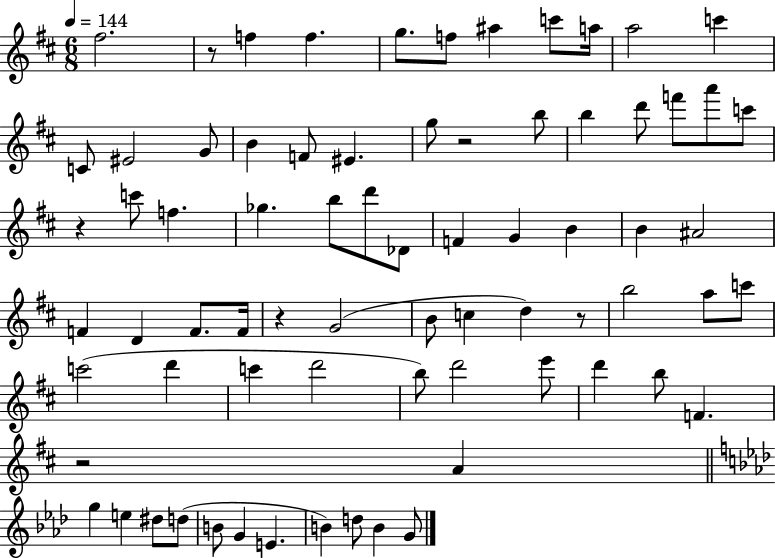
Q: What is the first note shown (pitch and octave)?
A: F#5